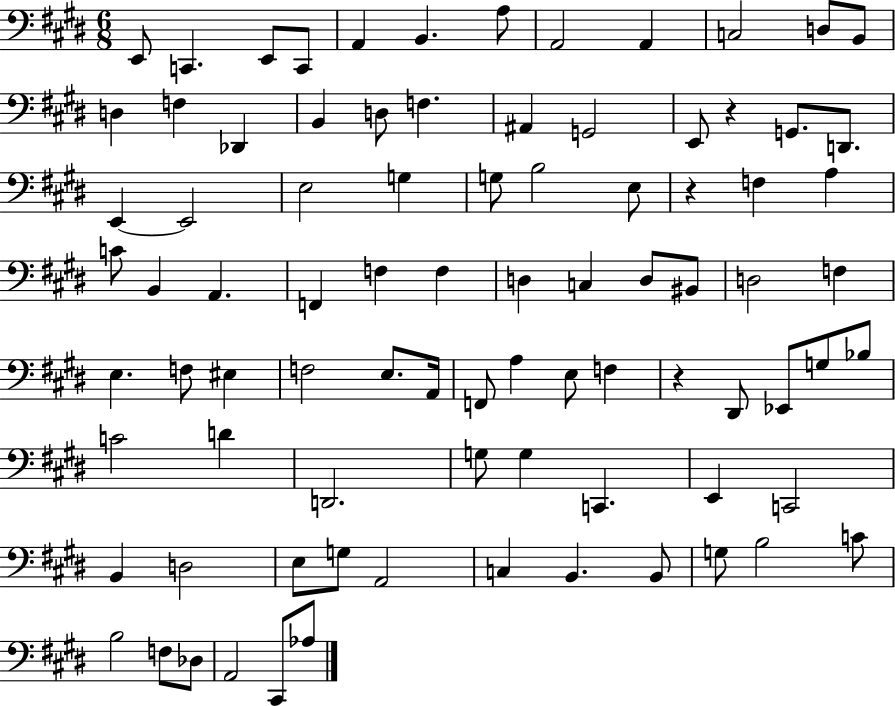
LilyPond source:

{
  \clef bass
  \numericTimeSignature
  \time 6/8
  \key e \major
  e,8 c,4. e,8 c,8 | a,4 b,4. a8 | a,2 a,4 | c2 d8 b,8 | \break d4 f4 des,4 | b,4 d8 f4. | ais,4 g,2 | e,8 r4 g,8. d,8. | \break e,4~ e,2 | e2 g4 | g8 b2 e8 | r4 f4 a4 | \break c'8 b,4 a,4. | f,4 f4 f4 | d4 c4 d8 bis,8 | d2 f4 | \break e4. f8 eis4 | f2 e8. a,16 | f,8 a4 e8 f4 | r4 dis,8 ees,8 g8 bes8 | \break c'2 d'4 | d,2. | g8 g4 c,4. | e,4 c,2 | \break b,4 d2 | e8 g8 a,2 | c4 b,4. b,8 | g8 b2 c'8 | \break b2 f8 des8 | a,2 cis,8 aes8 | \bar "|."
}